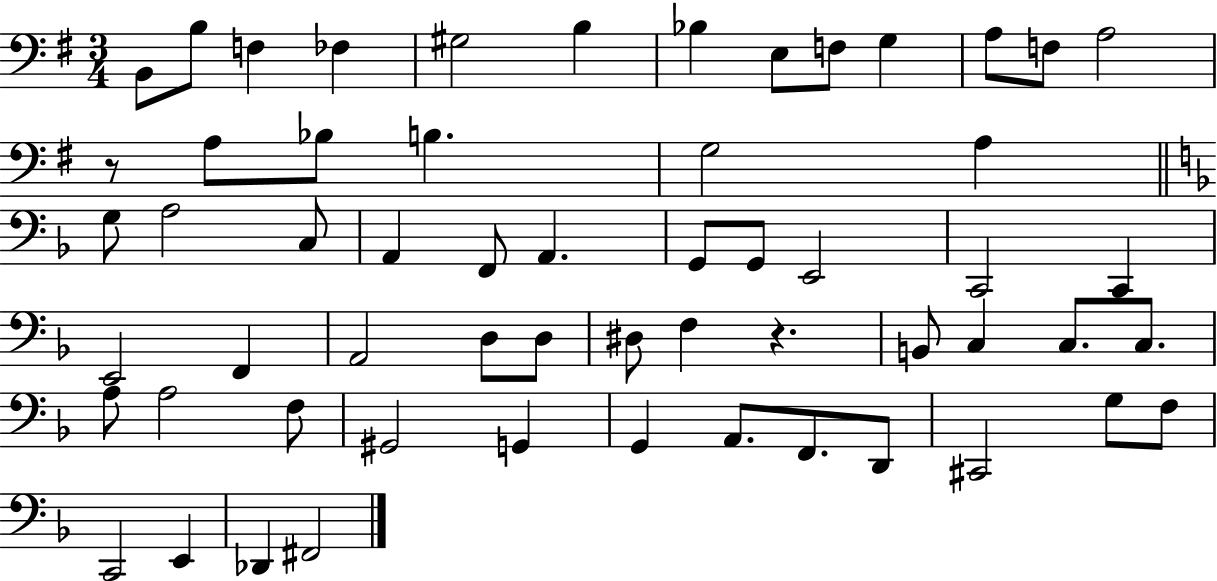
{
  \clef bass
  \numericTimeSignature
  \time 3/4
  \key g \major
  b,8 b8 f4 fes4 | gis2 b4 | bes4 e8 f8 g4 | a8 f8 a2 | \break r8 a8 bes8 b4. | g2 a4 | \bar "||" \break \key f \major g8 a2 c8 | a,4 f,8 a,4. | g,8 g,8 e,2 | c,2 c,4 | \break e,2 f,4 | a,2 d8 d8 | dis8 f4 r4. | b,8 c4 c8. c8. | \break a8 a2 f8 | gis,2 g,4 | g,4 a,8. f,8. d,8 | cis,2 g8 f8 | \break c,2 e,4 | des,4 fis,2 | \bar "|."
}